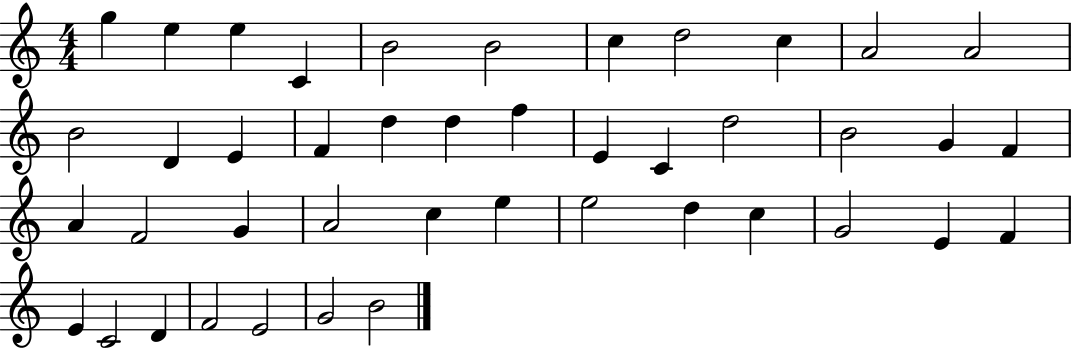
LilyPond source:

{
  \clef treble
  \numericTimeSignature
  \time 4/4
  \key c \major
  g''4 e''4 e''4 c'4 | b'2 b'2 | c''4 d''2 c''4 | a'2 a'2 | \break b'2 d'4 e'4 | f'4 d''4 d''4 f''4 | e'4 c'4 d''2 | b'2 g'4 f'4 | \break a'4 f'2 g'4 | a'2 c''4 e''4 | e''2 d''4 c''4 | g'2 e'4 f'4 | \break e'4 c'2 d'4 | f'2 e'2 | g'2 b'2 | \bar "|."
}